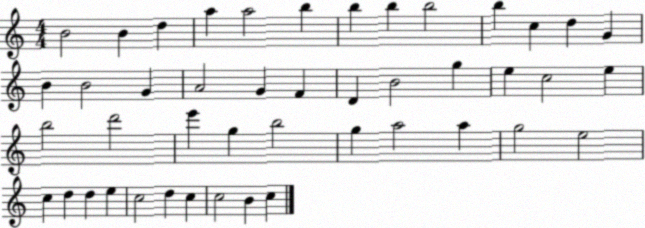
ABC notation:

X:1
T:
M:4/4
L:1/8
K:C
B4 B2 d2 | a2 a4 b2 | b2 b2 b4 | b2 c2 d2 G2 |
B2 B4 G2 | A4 G2 F2 | D2 B4 g2 | e2 c4 e2 |
b4 d'4 | e'2 g2 b4 | g2 a4 a2 | g4 e4 |
c2 d2 d2 e2 | c4 d2 c2 | c4 B2 c2 |]